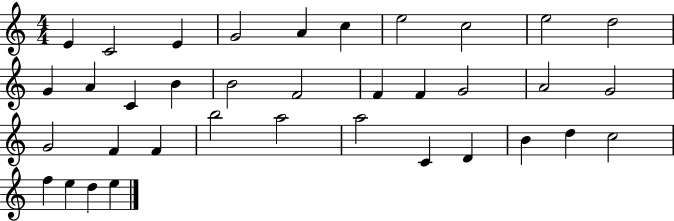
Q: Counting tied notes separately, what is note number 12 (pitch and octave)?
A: A4